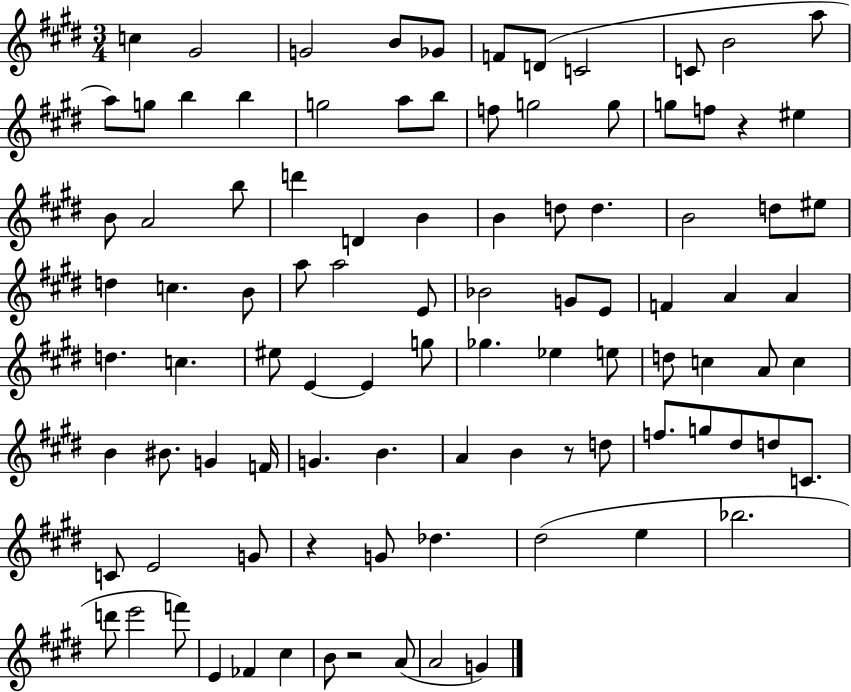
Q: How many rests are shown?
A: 4